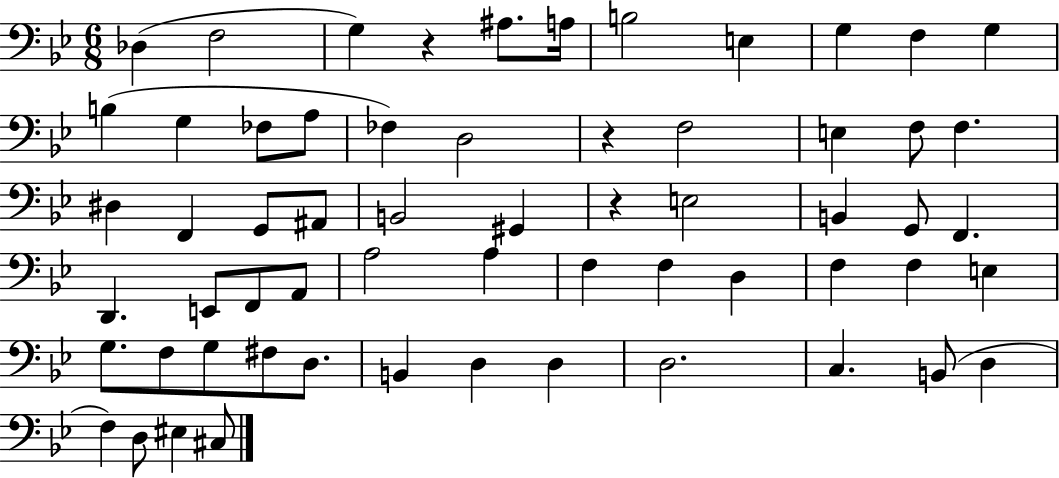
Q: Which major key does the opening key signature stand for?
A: Bb major